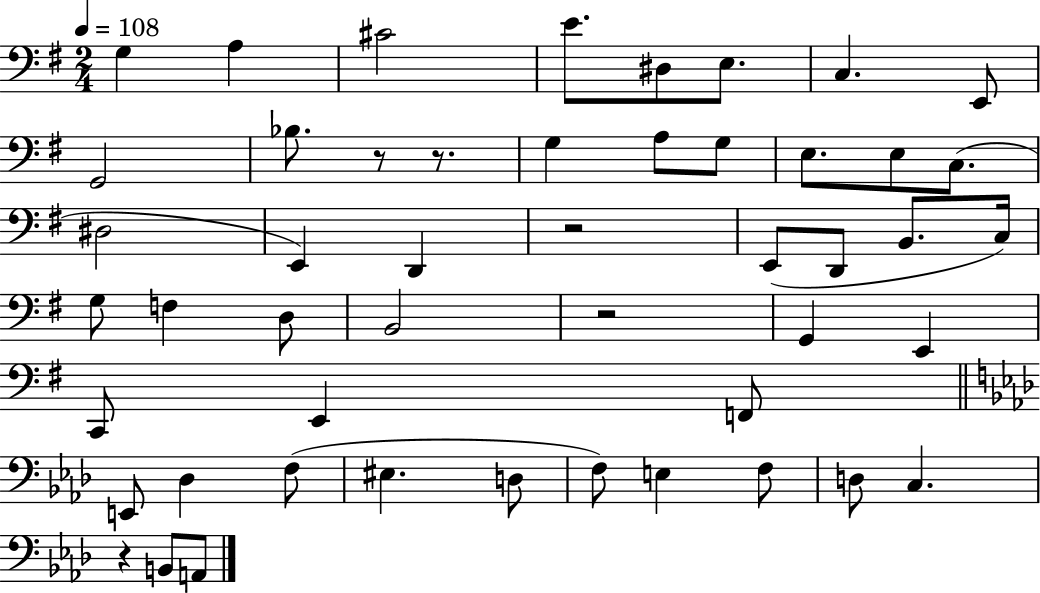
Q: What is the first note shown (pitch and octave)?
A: G3